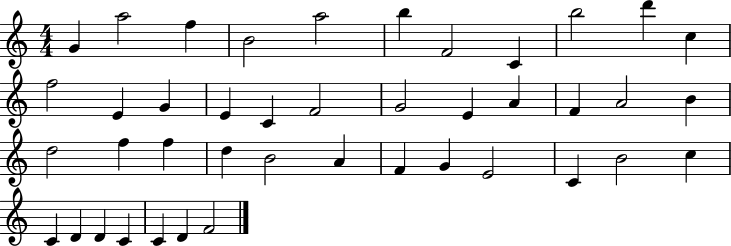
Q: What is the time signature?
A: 4/4